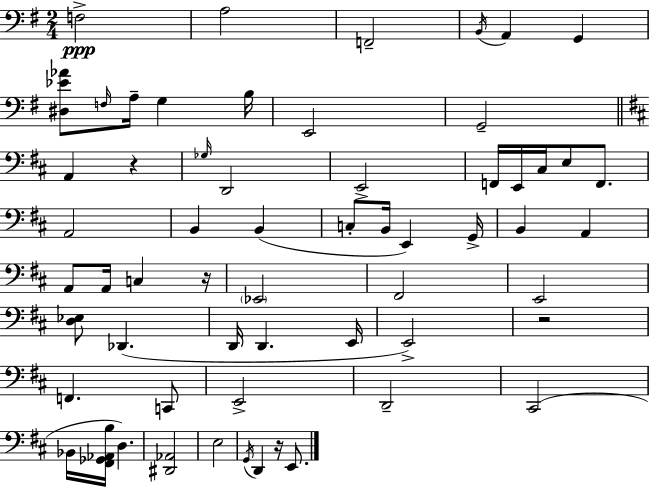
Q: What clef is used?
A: bass